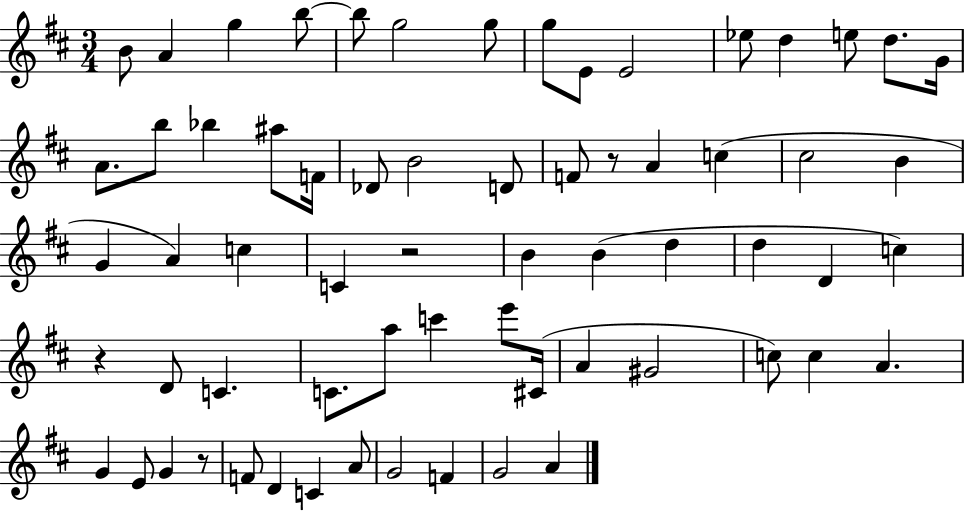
{
  \clef treble
  \numericTimeSignature
  \time 3/4
  \key d \major
  b'8 a'4 g''4 b''8~ | b''8 g''2 g''8 | g''8 e'8 e'2 | ees''8 d''4 e''8 d''8. g'16 | \break a'8. b''8 bes''4 ais''8 f'16 | des'8 b'2 d'8 | f'8 r8 a'4 c''4( | cis''2 b'4 | \break g'4 a'4) c''4 | c'4 r2 | b'4 b'4( d''4 | d''4 d'4 c''4) | \break r4 d'8 c'4. | c'8. a''8 c'''4 e'''8 cis'16( | a'4 gis'2 | c''8) c''4 a'4. | \break g'4 e'8 g'4 r8 | f'8 d'4 c'4 a'8 | g'2 f'4 | g'2 a'4 | \break \bar "|."
}